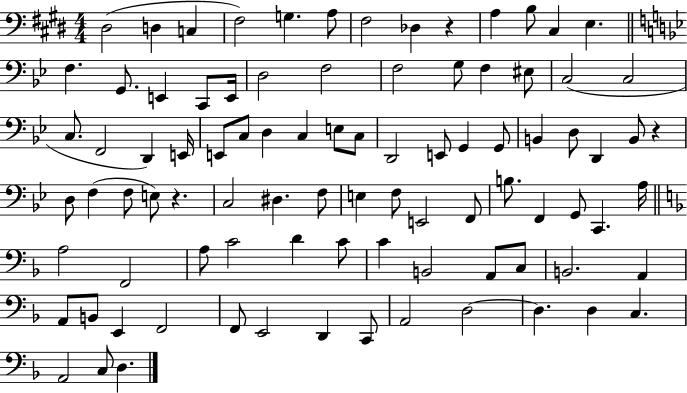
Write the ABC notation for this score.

X:1
T:
M:4/4
L:1/8
K:E clef=bass
(D,4 =D,2 =C,2 | F,4) =G,3 A, | F,4 _D,2 z2 | A,2 B, C,2 E,3 ||
K:Bb clef=bass
F,3 G,,3/2 =E,,2 C,, =E,,/2 | D,4 F,4 | F,4 G, F,2 ^E, | (C,4 C,4 |
C,3/2 F,,4 D,,2) =E,,/2 | =E,, C, D,2 C,2 =E, C, | D,,4 =E,, G,,2 G,, | =B,,2 D, D,,2 =B,, z2 |
D, (F,2 F, =E,) z3 | C,4 ^D,3 F, | =E,2 F, =E,,4 F,, | =B,3/2 F,,2 G,, C,,3 A,/2 ||
K:F clef=bass
A,4 F,,4 | A, C4 D2 C | C2 =B,,4 A,, C, | =B,,6 A,,2 |
A,, =B,, E,,2 F,,4 | F,, E,,4 D,,2 C,, | A,,4 D,4- | D,3 D,2 C,3 |
A,,4 C, D,3 |]